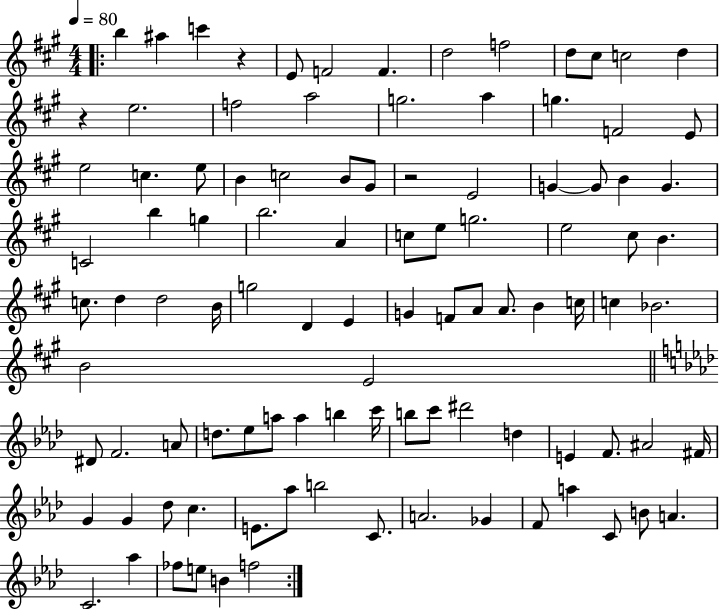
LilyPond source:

{
  \clef treble
  \numericTimeSignature
  \time 4/4
  \key a \major
  \tempo 4 = 80
  \repeat volta 2 { \bar ".|:" b''4 ais''4 c'''4 r4 | e'8 f'2 f'4. | d''2 f''2 | d''8 cis''8 c''2 d''4 | \break r4 e''2. | f''2 a''2 | g''2. a''4 | g''4. f'2 e'8 | \break e''2 c''4. e''8 | b'4 c''2 b'8 gis'8 | r2 e'2 | g'4~ g'8 b'4 g'4. | \break c'2 b''4 g''4 | b''2. a'4 | c''8 e''8 g''2. | e''2 cis''8 b'4. | \break c''8. d''4 d''2 b'16 | g''2 d'4 e'4 | g'4 f'8 a'8 a'8. b'4 c''16 | c''4 bes'2. | \break b'2 e'2 | \bar "||" \break \key aes \major dis'8 f'2. a'8 | d''8. ees''8 a''8 a''4 b''4 c'''16 | b''8 c'''8 dis'''2 d''4 | e'4 f'8. ais'2 fis'16 | \break g'4 g'4 des''8 c''4. | e'8. aes''8 b''2 c'8. | a'2. ges'4 | f'8 a''4 c'8 b'8 a'4. | \break c'2. aes''4 | fes''8 e''8 b'4 f''2 | }
}